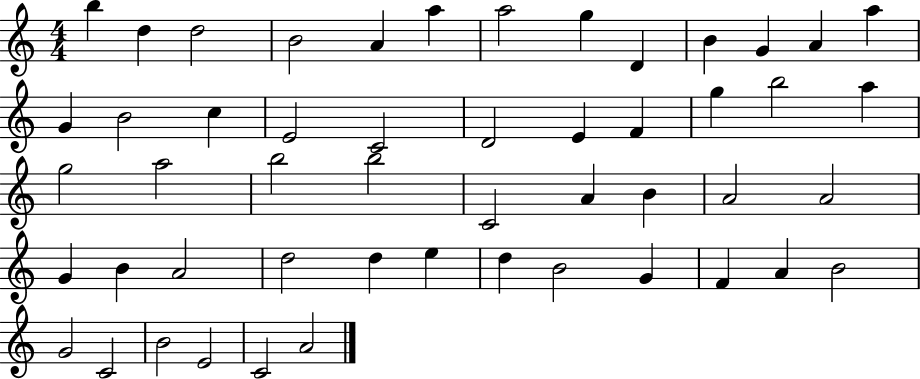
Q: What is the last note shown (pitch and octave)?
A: A4